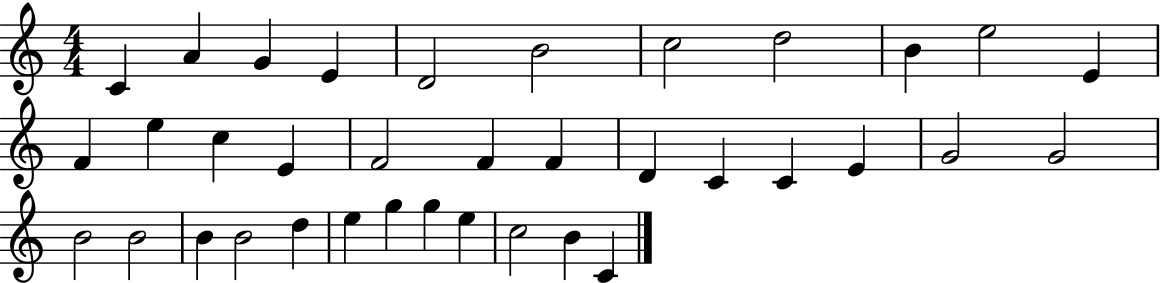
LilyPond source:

{
  \clef treble
  \numericTimeSignature
  \time 4/4
  \key c \major
  c'4 a'4 g'4 e'4 | d'2 b'2 | c''2 d''2 | b'4 e''2 e'4 | \break f'4 e''4 c''4 e'4 | f'2 f'4 f'4 | d'4 c'4 c'4 e'4 | g'2 g'2 | \break b'2 b'2 | b'4 b'2 d''4 | e''4 g''4 g''4 e''4 | c''2 b'4 c'4 | \break \bar "|."
}